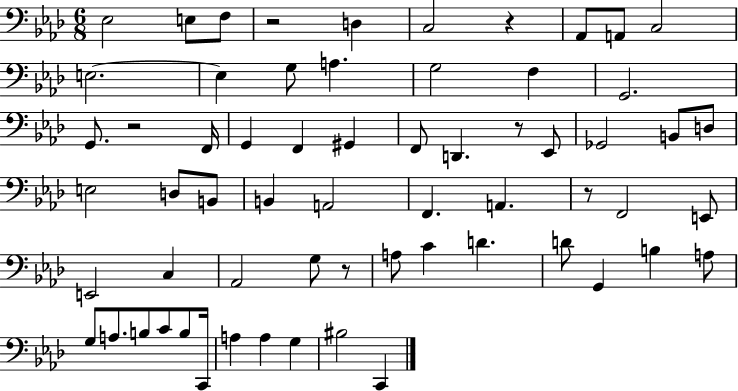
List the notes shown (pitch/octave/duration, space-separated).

Eb3/h E3/e F3/e R/h D3/q C3/h R/q Ab2/e A2/e C3/h E3/h. E3/q G3/e A3/q. G3/h F3/q G2/h. G2/e. R/h F2/s G2/q F2/q G#2/q F2/e D2/q. R/e Eb2/e Gb2/h B2/e D3/e E3/h D3/e B2/e B2/q A2/h F2/q. A2/q. R/e F2/h E2/e E2/h C3/q Ab2/h G3/e R/e A3/e C4/q D4/q. D4/e G2/q B3/q A3/e G3/e A3/e. B3/e C4/e B3/e C2/s A3/q A3/q G3/q B#3/h C2/q